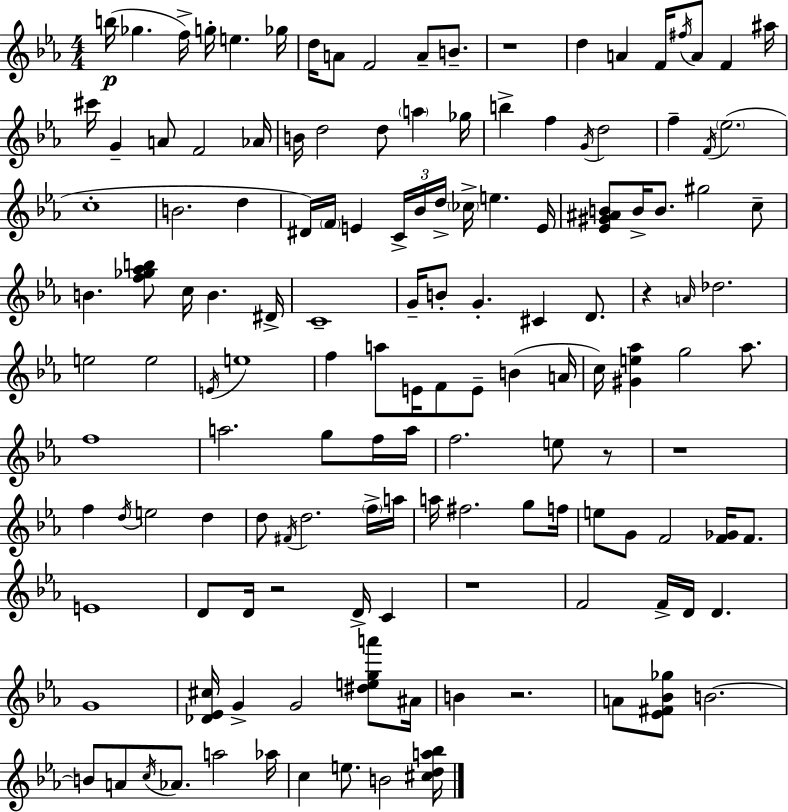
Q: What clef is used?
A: treble